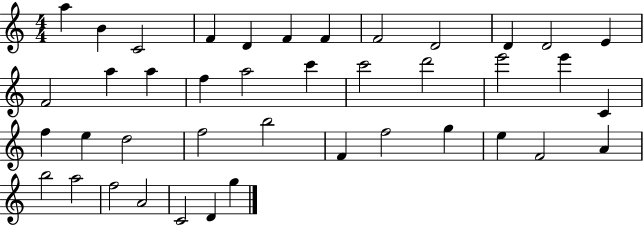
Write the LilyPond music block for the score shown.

{
  \clef treble
  \numericTimeSignature
  \time 4/4
  \key c \major
  a''4 b'4 c'2 | f'4 d'4 f'4 f'4 | f'2 d'2 | d'4 d'2 e'4 | \break f'2 a''4 a''4 | f''4 a''2 c'''4 | c'''2 d'''2 | e'''2 e'''4 c'4 | \break f''4 e''4 d''2 | f''2 b''2 | f'4 f''2 g''4 | e''4 f'2 a'4 | \break b''2 a''2 | f''2 a'2 | c'2 d'4 g''4 | \bar "|."
}